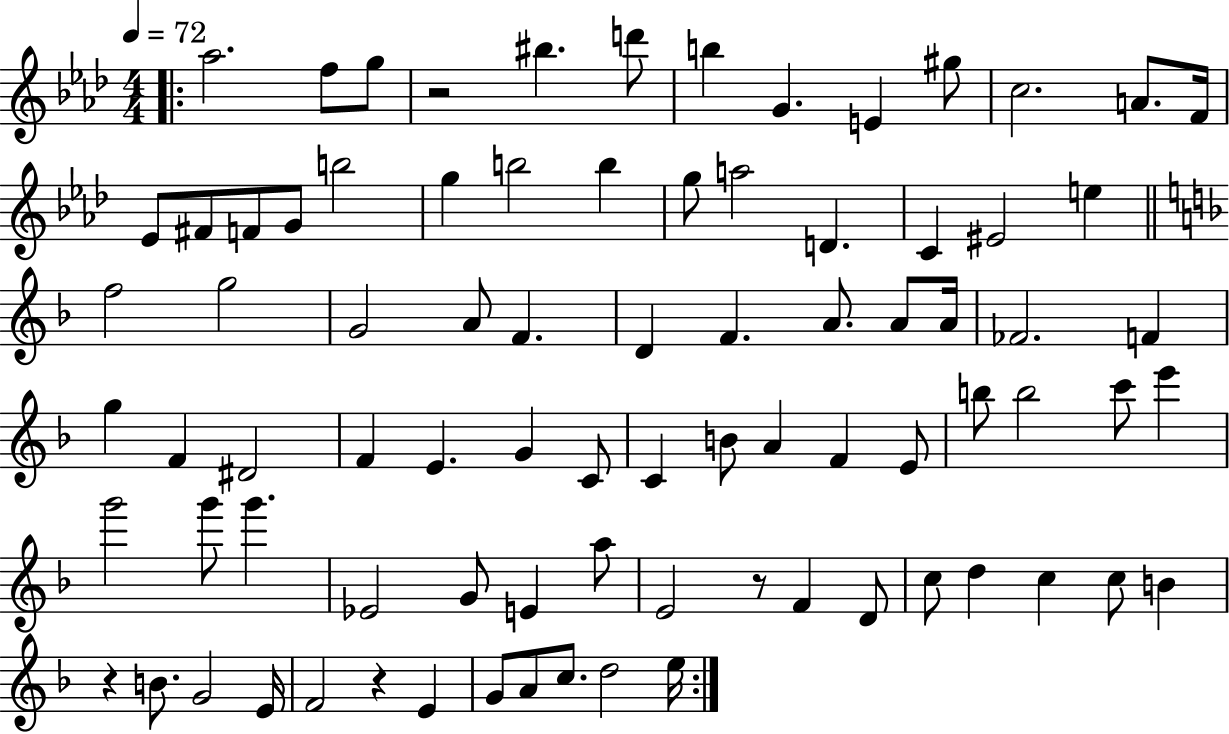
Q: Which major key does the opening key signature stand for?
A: Ab major